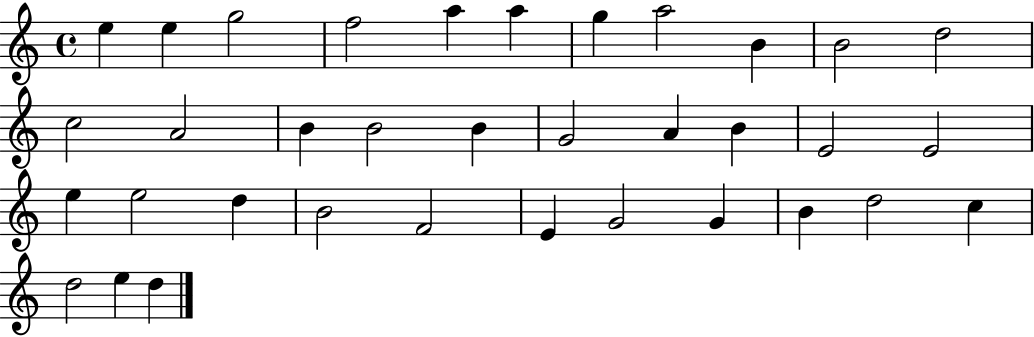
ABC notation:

X:1
T:
M:C
L:1/8
K:C
e2 e2 g4 | f4 a2 a2 | g2 a4 B2 | B4 d4 |
c4 A4 | B2 B4 B2 | G4 A2 B2 | E4 E4 |
e2 e4 d2 | B4 F4 | E2 G4 G2 | B2 d4 c2 |
d4 e2 d2 |]